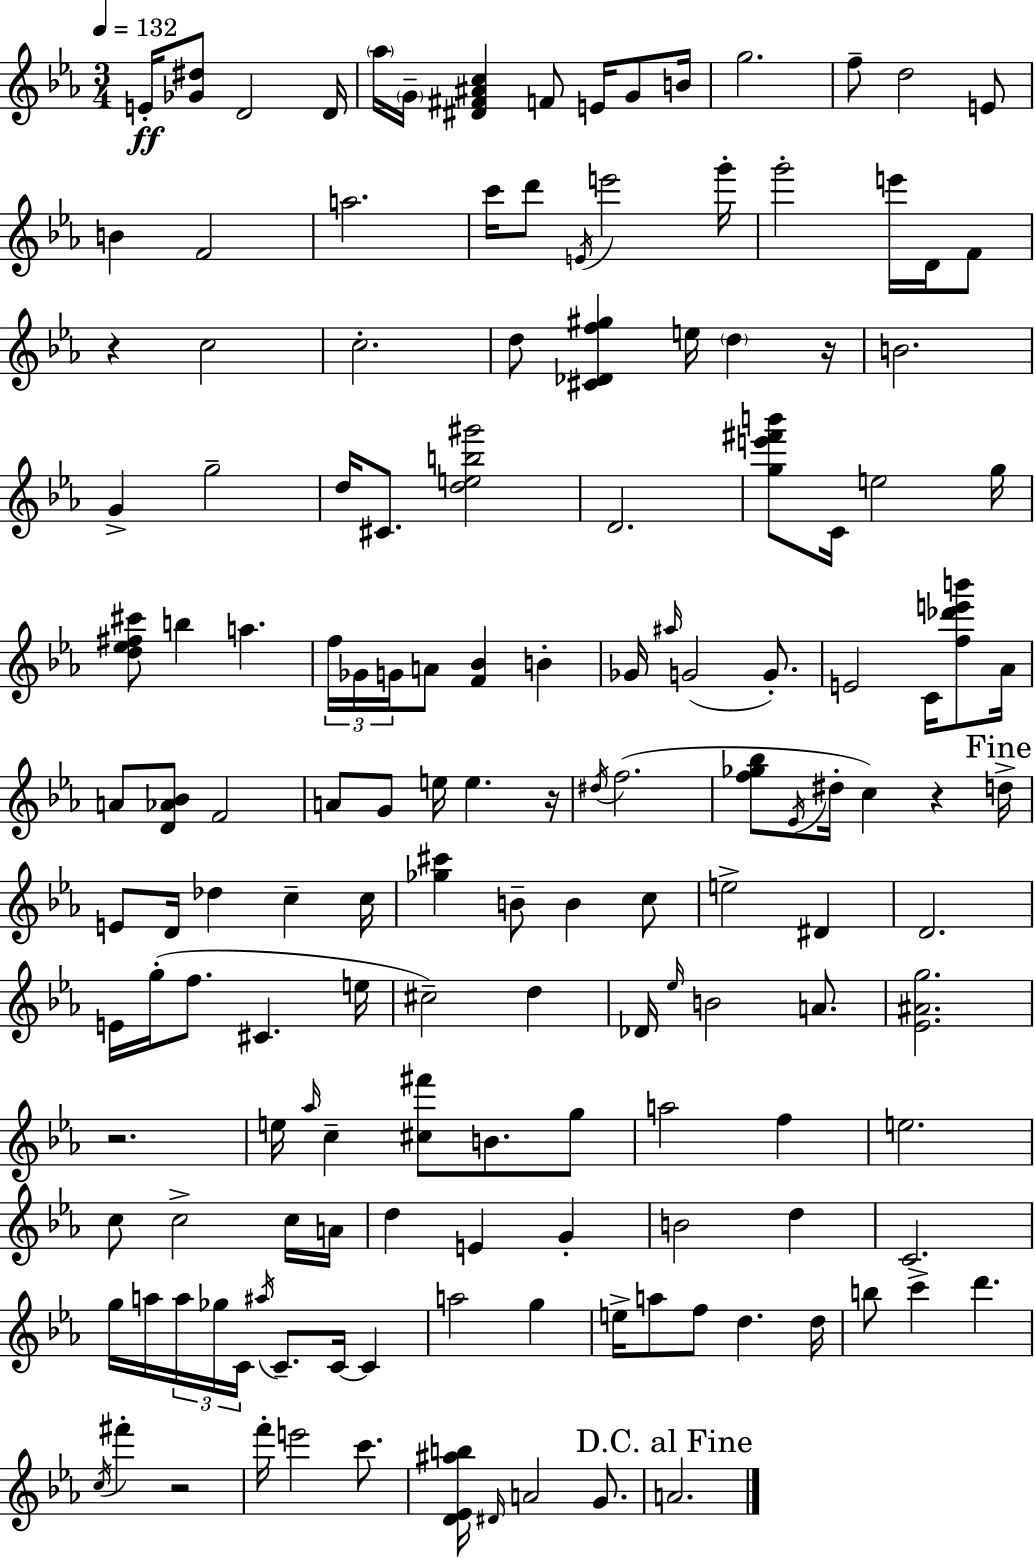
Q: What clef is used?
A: treble